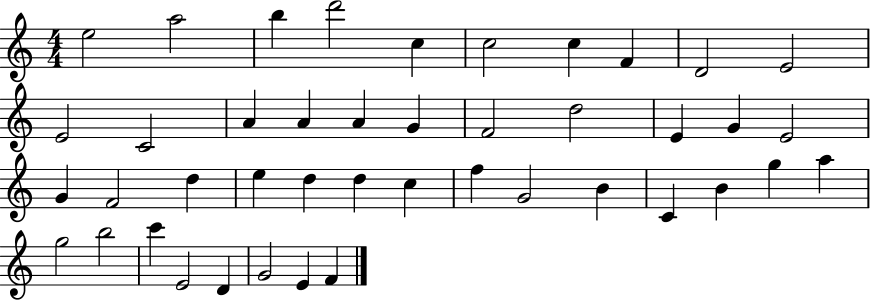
X:1
T:
M:4/4
L:1/8
K:C
e4 a4 | b2 d'4 c2 | c4 c2 F2 | D4 E4 |
E4 C4 | A2 A2 A2 G2 | F4 d4 | E2 G2 E4 |
G2 F4 d2 | e2 d2 d2 c2 | f2 G4 B2 | C2 B2 g2 a2 |
g4 b4 | c'2 E4 D2 | G4 E2 F2 |]